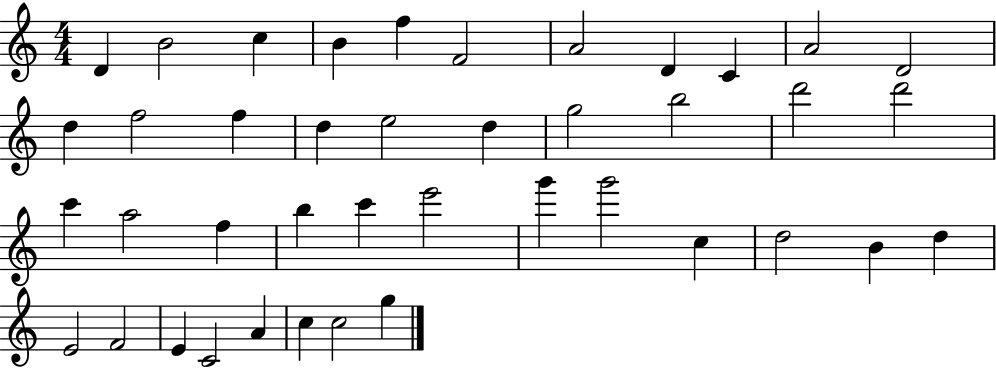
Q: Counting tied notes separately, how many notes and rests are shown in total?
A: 41